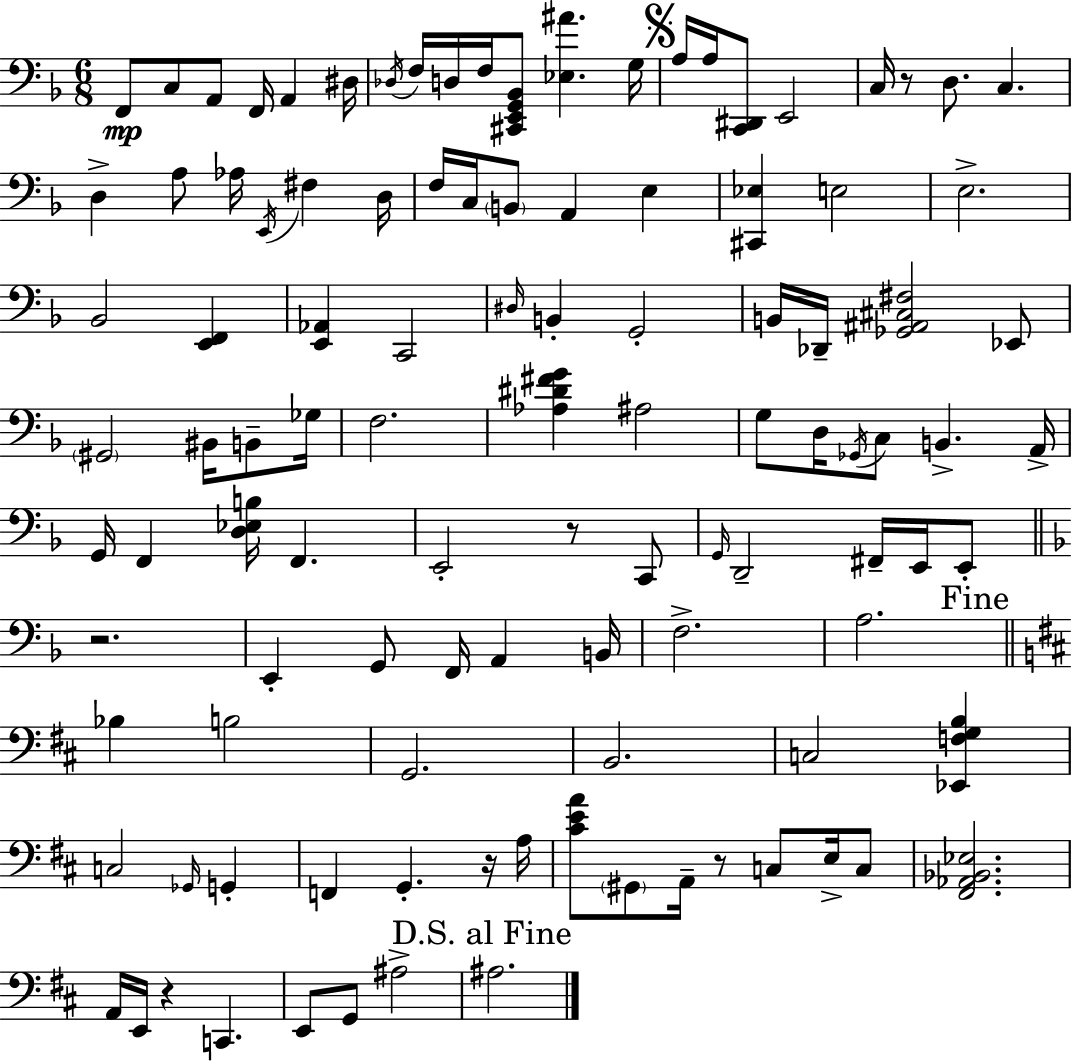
F2/e C3/e A2/e F2/s A2/q D#3/s {Db3/s} F3/s D3/s F3/s [C#2,E2,G2,Bb2]/e [Eb3,A#4]/q. G3/s A3/s A3/s [C2,D#2]/e E2/h C3/s R/e D3/e. C3/q. D3/q A3/e Ab3/s {E2/s} F#3/q D3/s F3/s C3/s B2/e A2/q E3/q [C#2,Eb3]/q E3/h E3/h. Bb2/h [E2,F2]/q [E2,Ab2]/q C2/h {D#3/s} B2/q G2/h B2/s Db2/s [Gb2,A#2,C#3,F#3]/h Eb2/e G#2/h B#2/s B2/e Gb3/s F3/h. [Ab3,D#4,F#4,G4]/q A#3/h G3/e D3/s {Gb2/s} C3/e B2/q. A2/s G2/s F2/q [D3,Eb3,B3]/s F2/q. E2/h R/e C2/e {G2/s} D2/h F#2/s E2/s E2/e R/h. E2/q G2/e F2/s A2/q B2/s F3/h. A3/h. Bb3/q B3/h G2/h. B2/h. C3/h [Eb2,F3,G3,B3]/q C3/h {Gb2/s} G2/q F2/q G2/q. R/s A3/s [C#4,E4,A4]/e G#2/e A2/s R/e C3/e E3/s C3/e [F#2,Ab2,Bb2,Eb3]/h. A2/s E2/s R/q C2/q. E2/e G2/e A#3/h A#3/h.